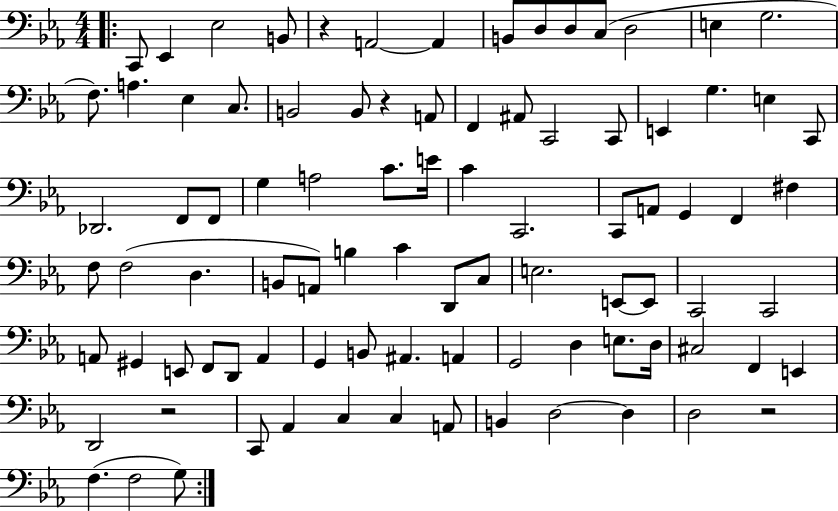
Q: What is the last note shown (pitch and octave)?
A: G3